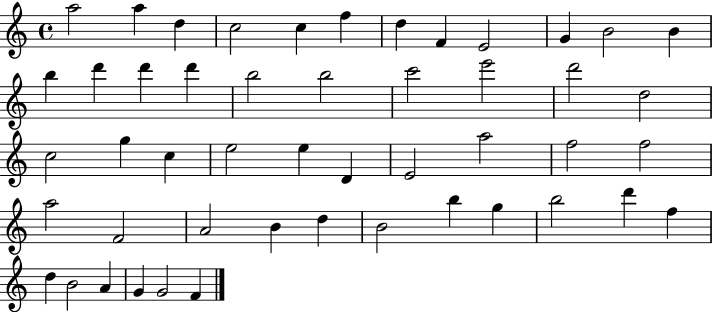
A5/h A5/q D5/q C5/h C5/q F5/q D5/q F4/q E4/h G4/q B4/h B4/q B5/q D6/q D6/q D6/q B5/h B5/h C6/h E6/h D6/h D5/h C5/h G5/q C5/q E5/h E5/q D4/q E4/h A5/h F5/h F5/h A5/h F4/h A4/h B4/q D5/q B4/h B5/q G5/q B5/h D6/q F5/q D5/q B4/h A4/q G4/q G4/h F4/q